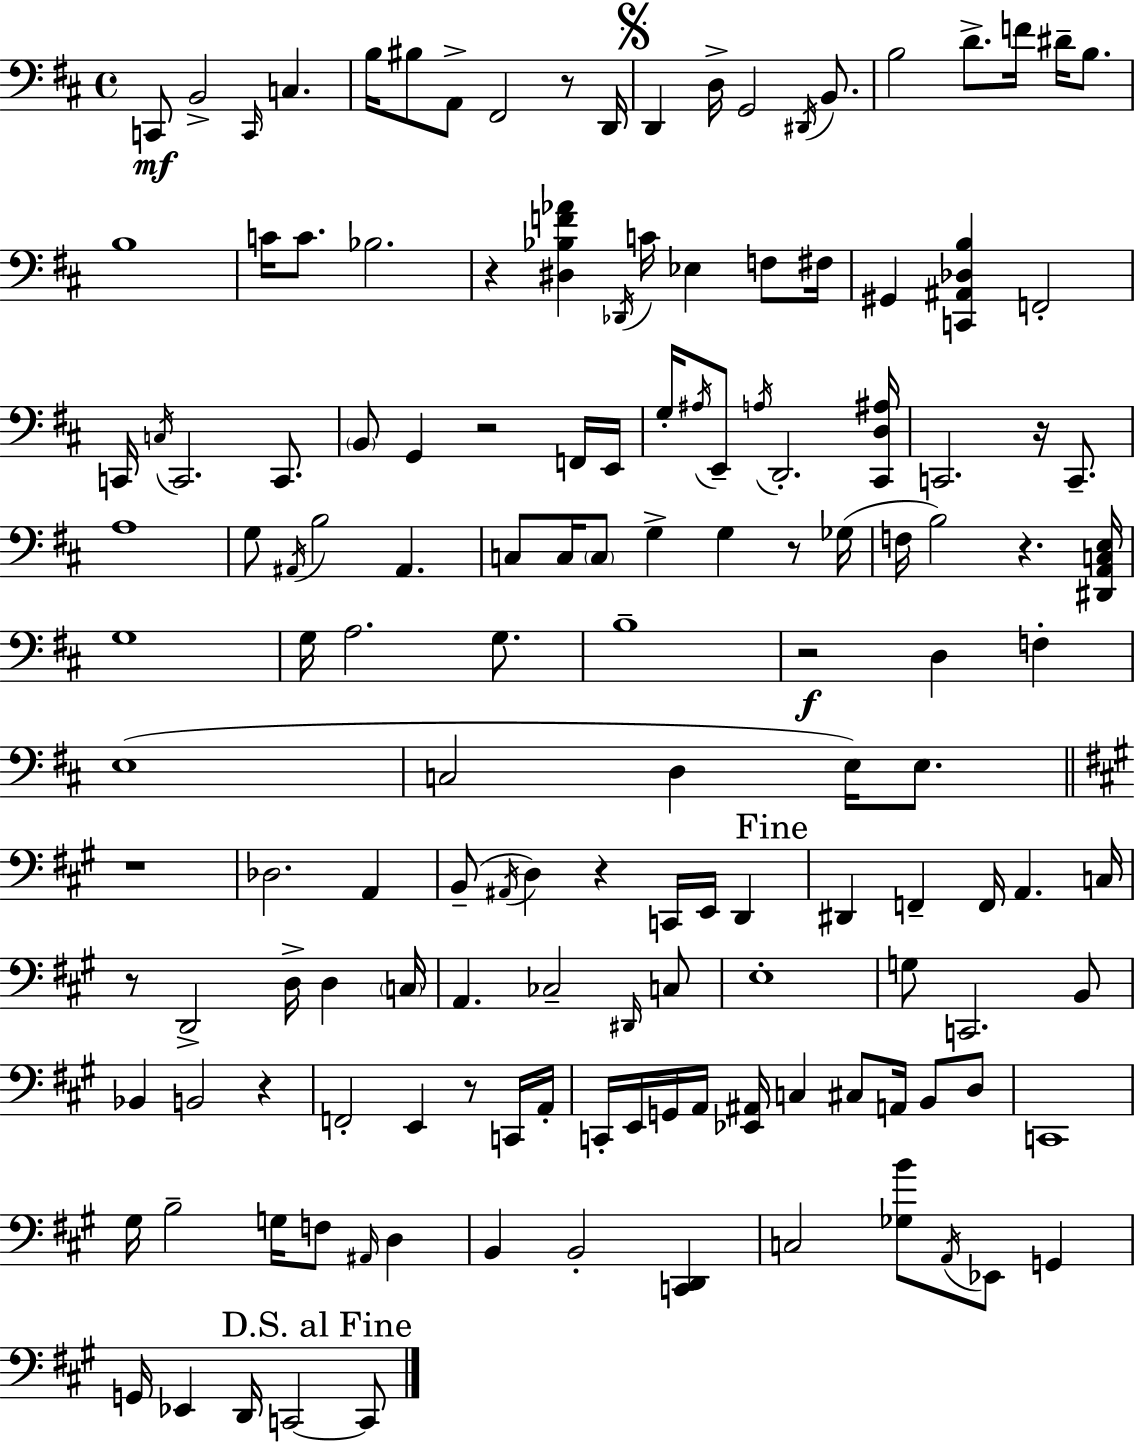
{
  \clef bass
  \time 4/4
  \defaultTimeSignature
  \key d \major
  c,8\mf b,2-> \grace { c,16 } c4. | b16 bis8 a,8-> fis,2 r8 d,16 | \mark \markup { \musicglyph "scripts.segno" } d,4 d16-> g,2 \acciaccatura { dis,16 } b,8. | b2 d'8.-> f'16 dis'16-- b8. | \break b1 | c'16 c'8. bes2. | r4 <dis bes f' aes'>4 \acciaccatura { des,16 } c'16 ees4 f8 fis16 | gis,4 <c, ais, des b>4 f,2-. | \break c,16 \acciaccatura { c16 } c,2. c,8. | \parenthesize b,8 g,4 r2 f,16 e,16 | g16-. \acciaccatura { ais16 } e,8-- \acciaccatura { a16 } d,2.-. <cis, d ais>16 | c,2. r16 c,8.-- | \break a1 | g8 \acciaccatura { ais,16 } b2 ais,4. | c8 c16 \parenthesize c8 g4-> g4 r8 ges16( | f16 b2) r4. <dis, a, c e>16 | \break g1 | g16 a2. g8. | b1-- | r2\f d4 f4-. | \break e1( | c2 d4 e16) e8. | \bar "||" \break \key a \major r1 | des2. a,4 | b,8--( \acciaccatura { ais,16 } d4) r4 c,16 e,16 d,4 | \once \override Score.RehearsalMark.break-visibility = #begin-of-line-invisible \once \override Score.RehearsalMark.self-alignment-X = #RIGHT \mark "Fine" dis,4 f,4-- f,16 a,4. c16 | \break r8 d,2-> d16-> d4 \parenthesize c16 | a,4. ces2-- \grace { dis,16 } c8 | e1-. | g8 c,2. b,8 | \break bes,4 b,2 r4 | f,2-. e,4 r8 c,16 a,16-. | c,16-. e,16 g,16 a,16 <ees, ais,>16 c4 cis8 a,16 b,8 d8 | c,1 | \break gis16 b2-- g16 f8 \grace { ais,16 } d4 | b,4 b,2-. <c, d,>4 | c2 <ges b'>8 \acciaccatura { a,16 } ees,8 g,4 | g,16 ees,4 d,16 c,2~ c,8 | \break \once \override Score.RehearsalMark.break-visibility = #begin-of-line-invisible \once \override Score.RehearsalMark.self-alignment-X = #RIGHT \mark "D.S. al Fine" \bar "|."
}